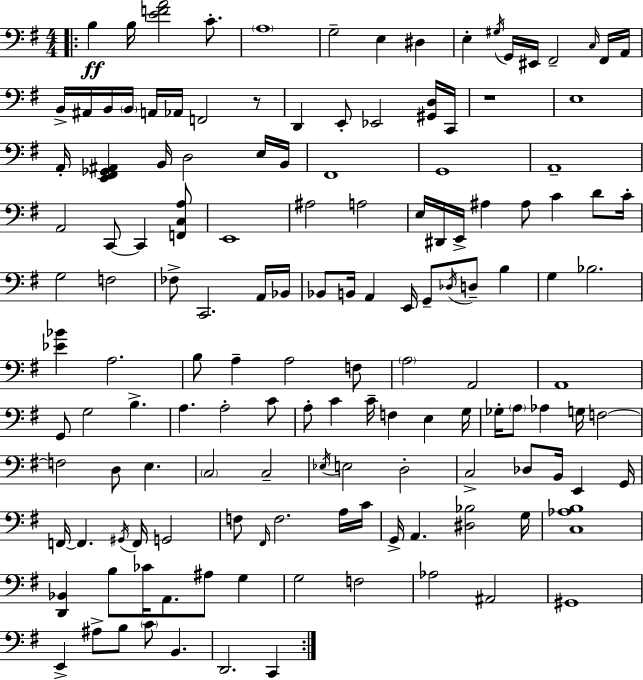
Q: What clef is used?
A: bass